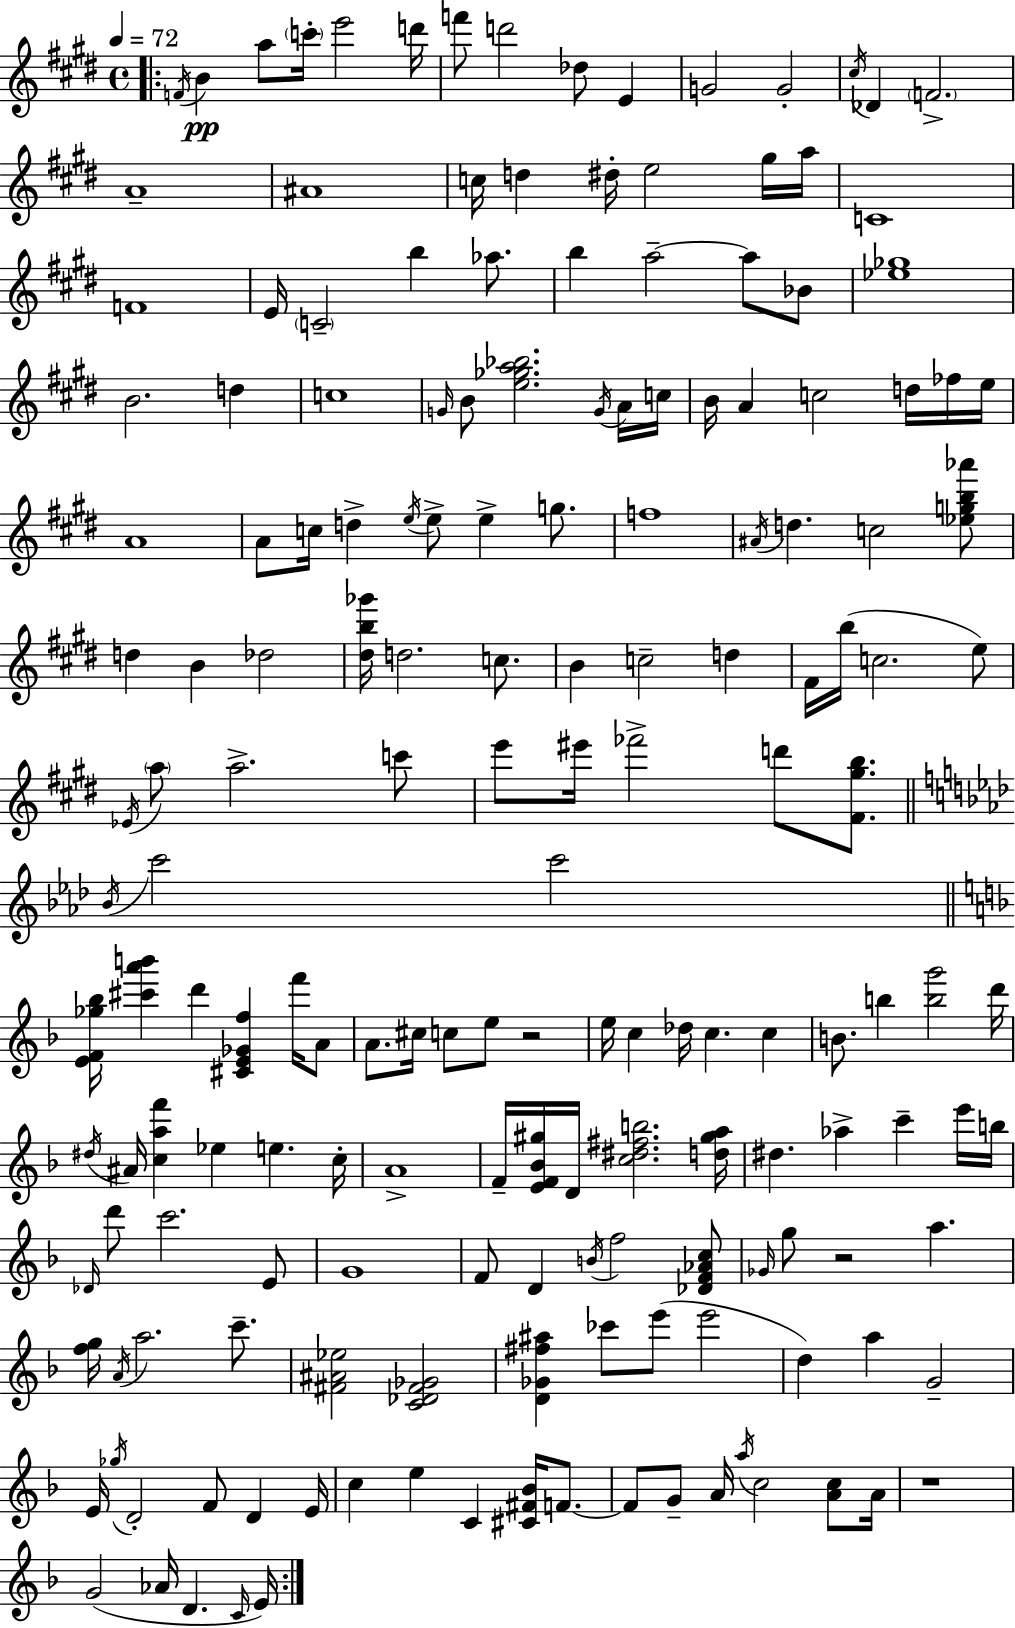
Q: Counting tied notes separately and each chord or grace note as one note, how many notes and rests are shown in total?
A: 175